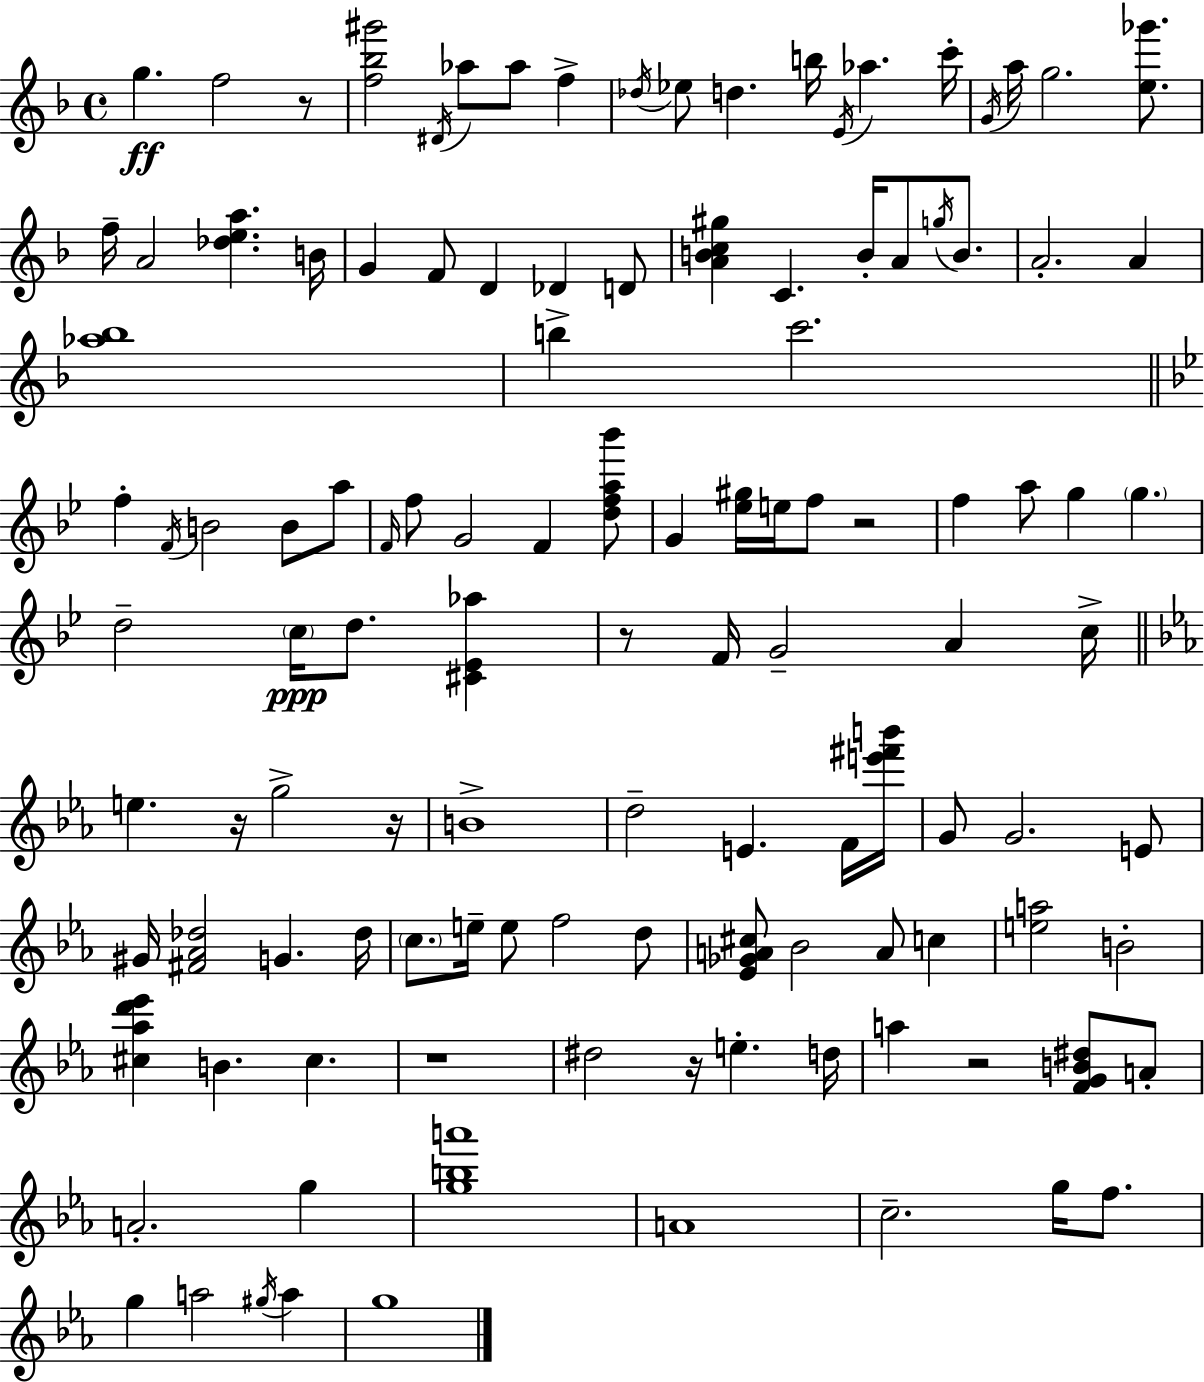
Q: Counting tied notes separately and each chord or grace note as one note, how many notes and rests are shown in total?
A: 118